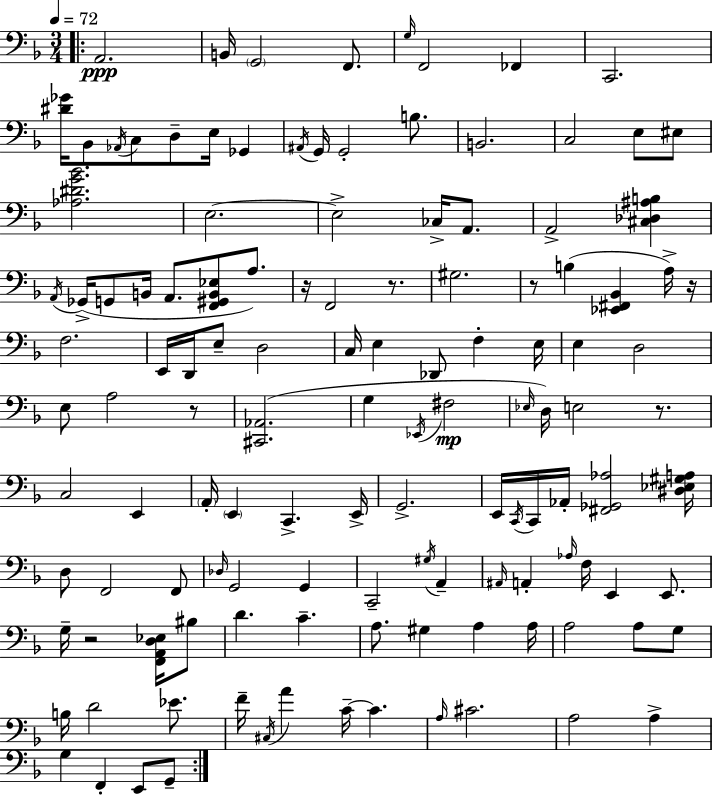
{
  \clef bass
  \numericTimeSignature
  \time 3/4
  \key f \major
  \tempo 4 = 72
  \repeat volta 2 { \bar ".|:" a,2.\ppp | b,16 \parenthesize g,2 f,8. | \grace { g16 } f,2 fes,4 | c,2. | \break <dis' ges'>16 bes,8 \acciaccatura { aes,16 } c8 d8-- e16 ges,4 | \acciaccatura { ais,16 } g,16 g,2-. b8. | b,2. | c2 e8 eis8 | \break <aes dis' g' bes'>2. | e2.~ | e2-> ces16-> a,8. | a,2-> <cis des ais b>4 | \break \acciaccatura { a,16 } ges,16->( g,8 b,16 a,8. <f, gis, b, ees>8 a8.) | r16 f,2 r8. | gis2. | r8 b4( <ees, fis, bes,>4 a16->) r16 | \break f2. | e,16 d,16 e8-- d2 | c16 e4 des,8 f4-. e16 | e4 d2 | \break e8 a2 r8 | <cis, aes,>2.( | g4 \acciaccatura { ees,16 }\mp fis2 | \grace { ees16 } d16) e2 r8. | \break c2 e,4 | \parenthesize a,16-. \parenthesize e,4 c,4.-> e,16-> | g,2.-> | e,16 \acciaccatura { c,16 } c,16 aes,16-. <fis, ges, aes>2 <dis ees gis a>16 | \break d8 f,2 f,8 | \grace { des16 } g,2 g,4 | c,2-- \acciaccatura { gis16 } a,4-- | \grace { ais,16 } a,4-. \grace { aes16 } f16 e,4 e,8. | \break g16-- r2 <f, a, d ees>16 bis8 | d'4. c'4.-- | a8. gis4 a4 a16 | a2 a8 g8 | \break b16 d'2 ees'8. | f'16-- \acciaccatura { cis16 } a'4 c'16--~ c'4. | \grace { a16 } cis'2. | a2 a4-> | \break g4 f,4-. e,8 g,8-- | }
}